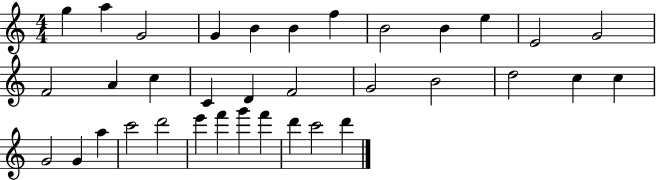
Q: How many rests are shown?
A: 0